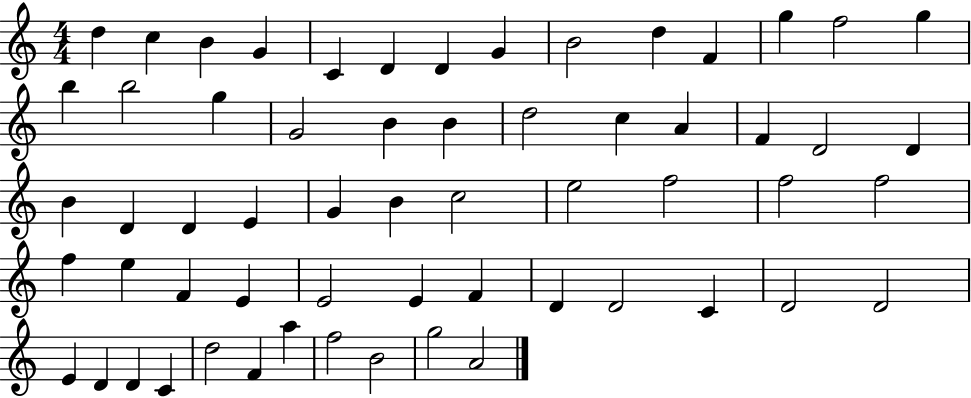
{
  \clef treble
  \numericTimeSignature
  \time 4/4
  \key c \major
  d''4 c''4 b'4 g'4 | c'4 d'4 d'4 g'4 | b'2 d''4 f'4 | g''4 f''2 g''4 | \break b''4 b''2 g''4 | g'2 b'4 b'4 | d''2 c''4 a'4 | f'4 d'2 d'4 | \break b'4 d'4 d'4 e'4 | g'4 b'4 c''2 | e''2 f''2 | f''2 f''2 | \break f''4 e''4 f'4 e'4 | e'2 e'4 f'4 | d'4 d'2 c'4 | d'2 d'2 | \break e'4 d'4 d'4 c'4 | d''2 f'4 a''4 | f''2 b'2 | g''2 a'2 | \break \bar "|."
}